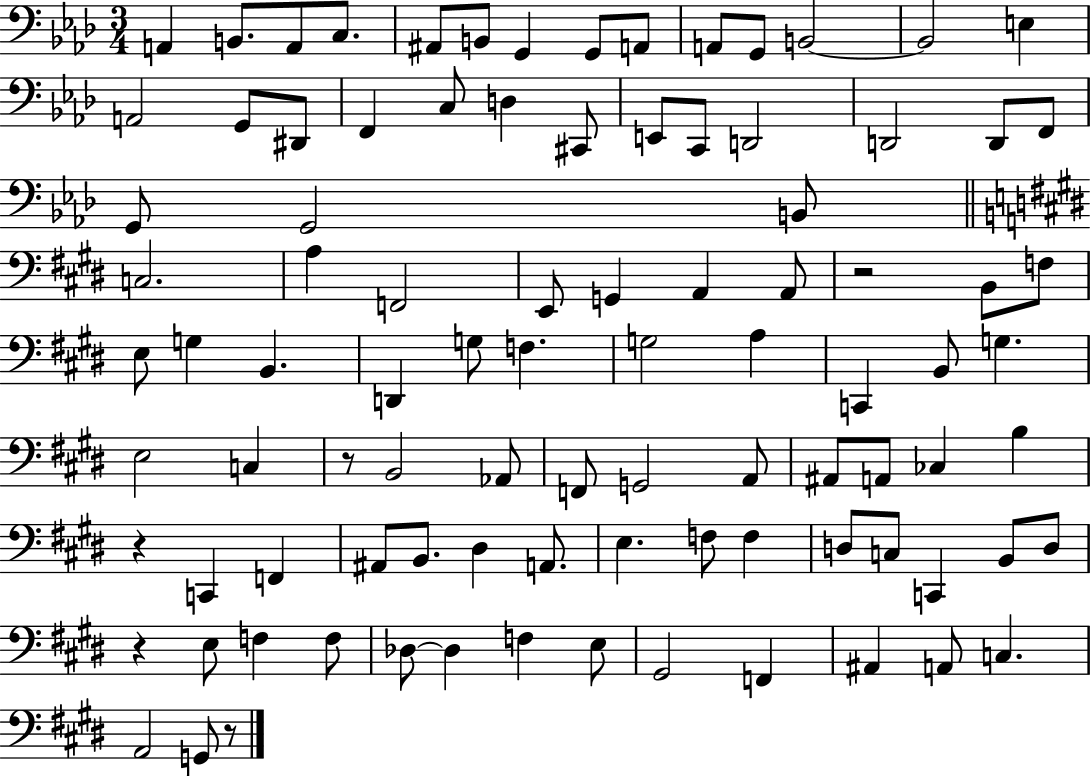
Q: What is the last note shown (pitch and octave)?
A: G2